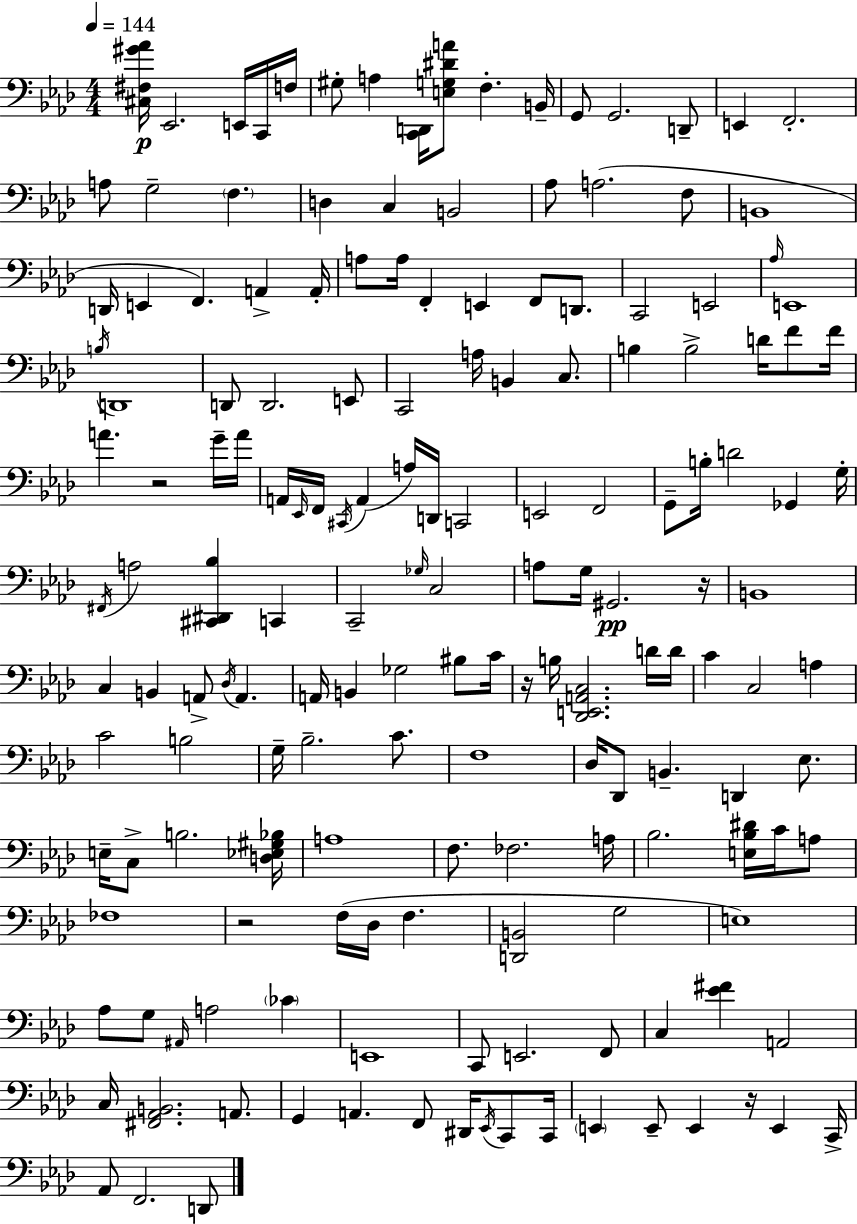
X:1
T:
M:4/4
L:1/8
Q:1/4=144
K:Fm clef=bass
!p![^C,^F,^GA]/2 E,,6 =E,,/2 =C,,/2 =F,/2 | .^G, =A,2 [C,,=D,,]/2 [=E,=G,^D=A] .F,3 !tenuto!=B,,/2 | G,, G,,6 !tenuto!=D,, | =E,,2 .F,,6 |
=A, !tenuto!G,4 F,3 | =D,2 C,2 =B,,4 | A, (=A,6 F, | =B,,8 |
=D,,/2 =E,,2 F,,3) !accent!=A,,2 .=A,,/2 | =A, =A,/2 .F,,2 =E,,2 F,, =D,,3/2 | C,,4 =E,,4 | {A,/2} =E,,8 |
{/=B,/2} =D,,8 | =D,, =D,,6 =E,, | C,,4 =A,/2 =B,,2 C,3/2 | =B,2 !accent!=B,4 =D/2 F F/2 |
=A3 z4 !tenuto!G/2 =A/2 | =A,,/2 {E,,/2} F,,/2 {/^C,,/2} (=A,,2 =A,/2) =D,,/2 =C,,4 | =E,,4 F,,4 | !tenuto!G,, .=B,/2 =D4 _G,,2 .=G,/2 |
{/^F,,/2} =A,4 [^C,,^D,,B,]2 =C,,2 | !tenuto!C,,4 {_G,/2} C,4 | =A, G,/2 !pp!^G,,6 z/2 | =B,,8 |
C,2 =B,,2 !accent!=A,, {/D,/2} =A,,3 | =A,,/2 =B,,2 _G,4 ^B, C/2 | z/2 =B,/2 [D,,=E,,=A,,C,]6 =D/2 =D/2 | C2 C,4 =A,2 |
C4 =B,4 | !tenuto!G,/2 !tenuto!B,6 C3/2 | F,8 | D,/2 D,, !tenuto!=B,,3 =D,,2 E,3/2 |
!tenuto!=E,/2 !accent!C, =B,6 [=D,_E,^G,_B,]/2 | =A,8 | F,3/2 _F,6 =A,/2 | B,6 [=E,B,^D]/2 C/2 =A, |
_F,8 | z4 (F,/2 D,/2 F,3 | [=D,,=B,,]4 G,4 | =E,8) |
A, G, {^A,,/2} =A,4 _C2 | =E,,8 | C,, =E,,6 F,, | C,2 [E^F]2 =A,,4 |
C,/2 [^F,,A,,=B,,]6 =A,,3/2 | G,,2 =A,,3 F,, ^D,,/2 {/E,,/2} C,, C,,/2 | =E,,2 !tenuto!=E,, =E,,2 z/2 =E,,2 !accent!C,,/2 | A,, F,,6 =D,, |]